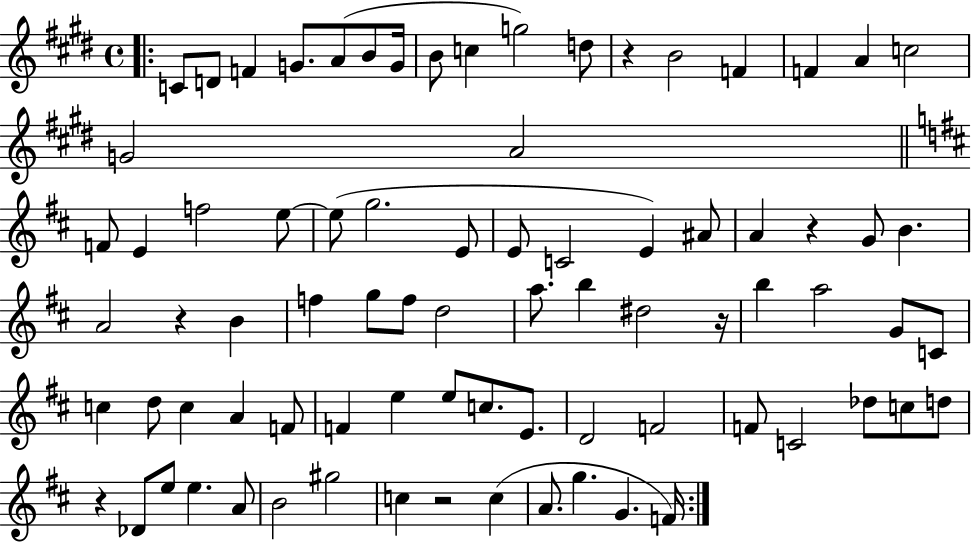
C4/e D4/e F4/q G4/e. A4/e B4/e G4/s B4/e C5/q G5/h D5/e R/q B4/h F4/q F4/q A4/q C5/h G4/h A4/h F4/e E4/q F5/h E5/e E5/e G5/h. E4/e E4/e C4/h E4/q A#4/e A4/q R/q G4/e B4/q. A4/h R/q B4/q F5/q G5/e F5/e D5/h A5/e. B5/q D#5/h R/s B5/q A5/h G4/e C4/e C5/q D5/e C5/q A4/q F4/e F4/q E5/q E5/e C5/e. E4/e. D4/h F4/h F4/e C4/h Db5/e C5/e D5/e R/q Db4/e E5/e E5/q. A4/e B4/h G#5/h C5/q R/h C5/q A4/e. G5/q. G4/q. F4/s